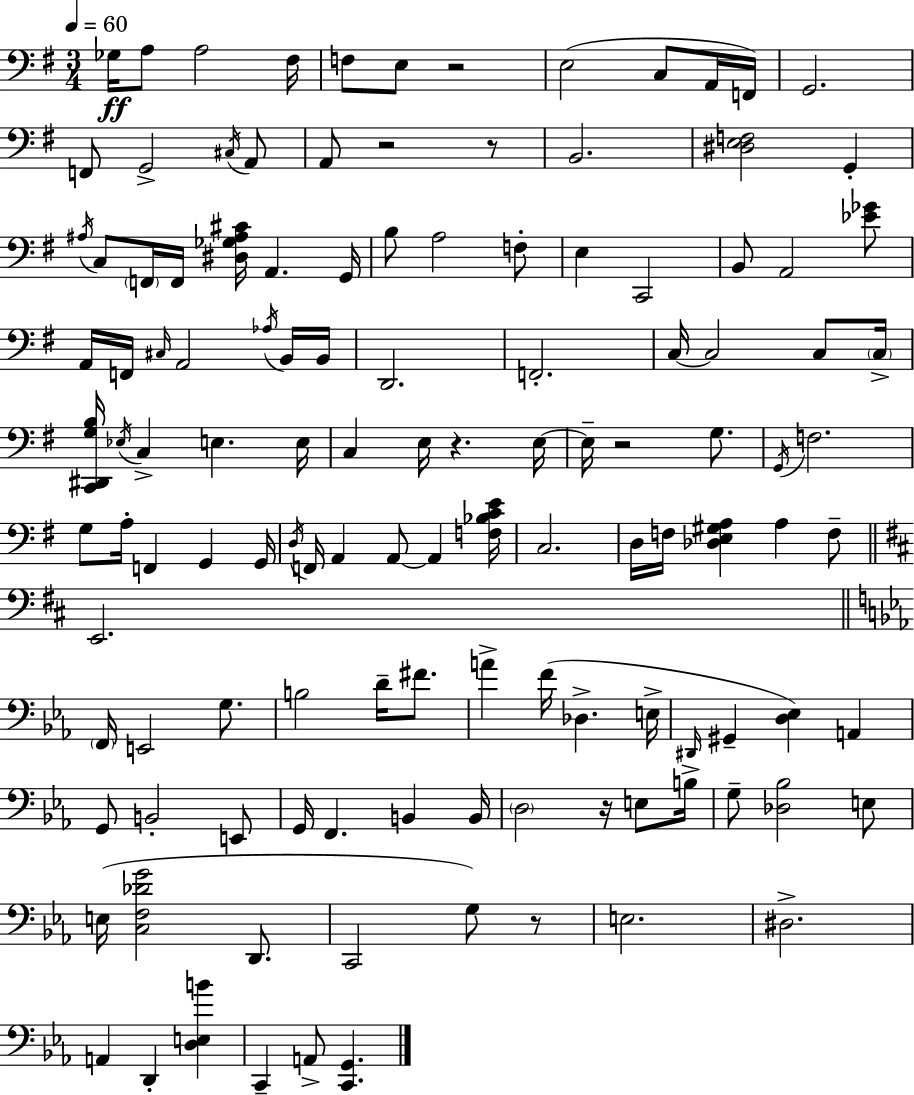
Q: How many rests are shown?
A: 7